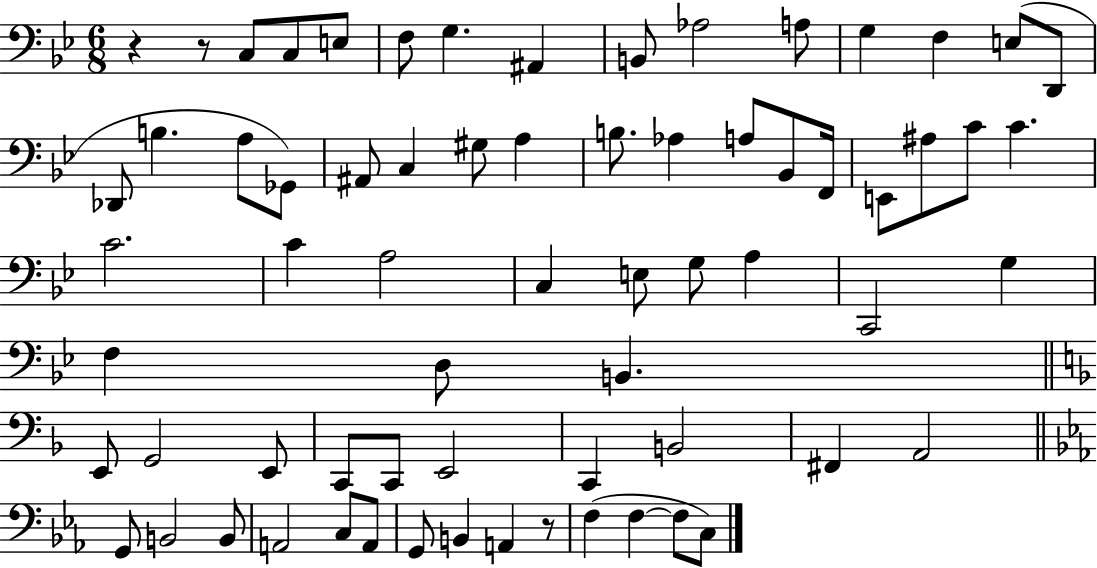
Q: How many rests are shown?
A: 3